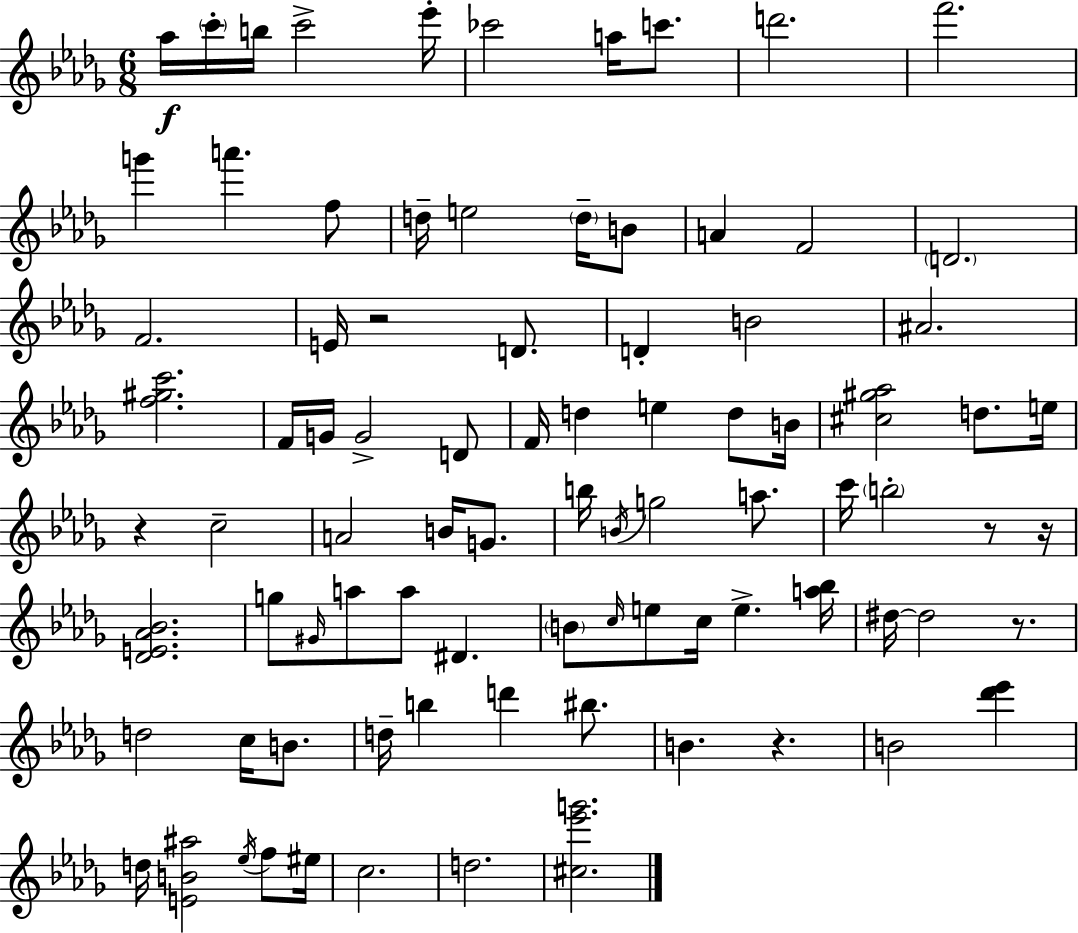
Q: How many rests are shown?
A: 6